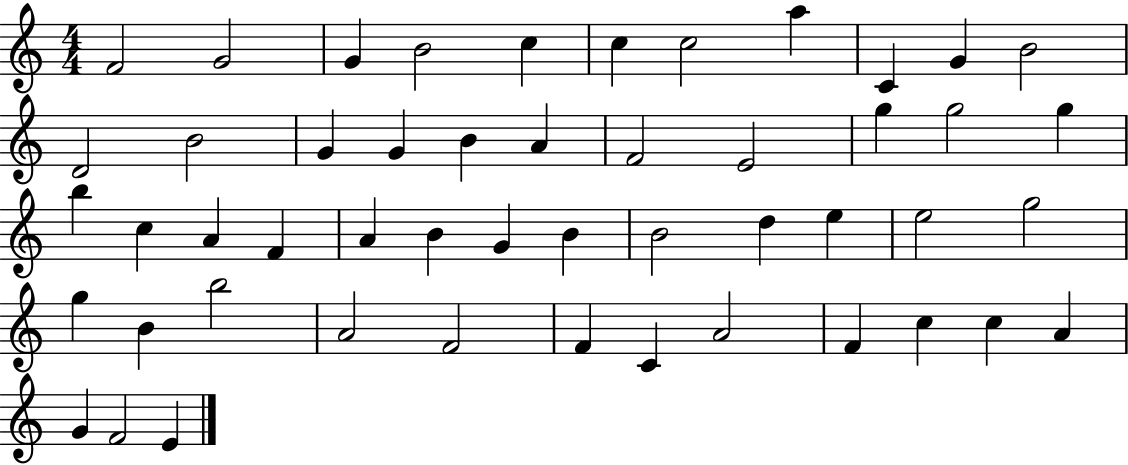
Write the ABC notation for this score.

X:1
T:
M:4/4
L:1/8
K:C
F4 G4 | G2 B4 c2 | c2 c4 a2 | C2 G2 B4 |
D4 B4 | G2 G2 B2 A2 | F4 E4 | g2 g4 g2 |
b2 c2 A2 F2 | A2 B2 G2 B2 | B4 d2 e2 | e4 g4 |
g2 B2 b4 | A4 F4 | F2 C2 A4 | F2 c2 c2 A2 |
G2 F4 E2 |]